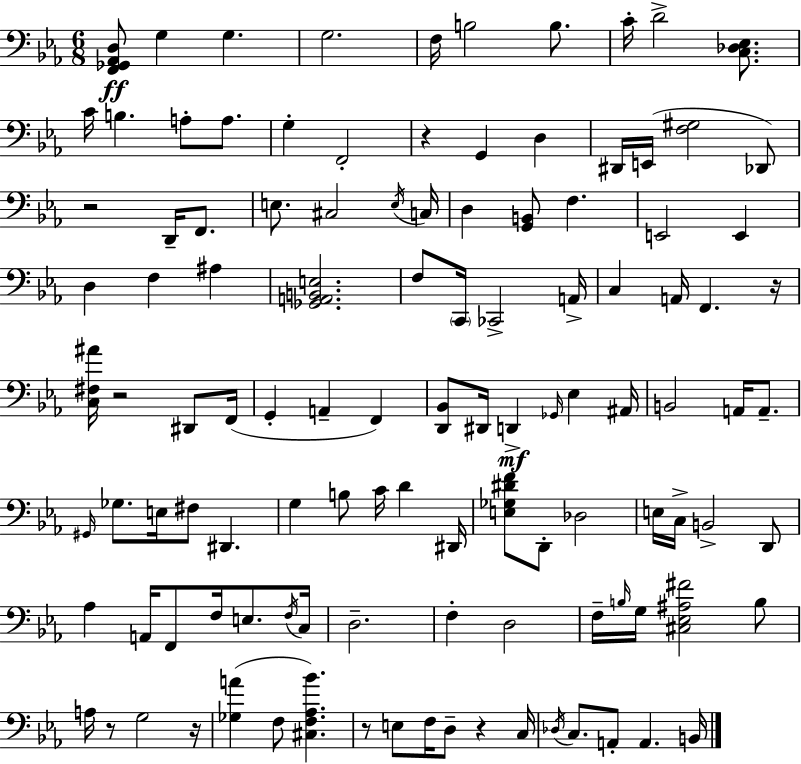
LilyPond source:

{
  \clef bass
  \numericTimeSignature
  \time 6/8
  \key ees \major
  <f, ges, aes, d>8\ff g4 g4. | g2. | f16 b2 b8. | c'16-. d'2-> <c des ees>8. | \break c'16 b4. a8-. a8. | g4-. f,2-. | r4 g,4 d4 | dis,16 e,16( <f gis>2 des,8) | \break r2 d,16-- f,8. | e8. cis2 \acciaccatura { e16 } c16 | d4 <g, b,>8 f4. | e,2 e,4 | \break d4 f4 ais4 | <ges, a, b, e>2. | f8 \parenthesize c,16 ces,2-> a,16-> | c4 a,16 f,4. r16 | \break <c fis ais'>16 r2 dis,8 f,16( | g,4-. a,4-- f,4) | <d, bes,>8 dis,16 d,4->\mf \grace { ges,16 } ees4 ais,16 | b,2 a,16 a,8.-- | \break \grace { gis,16 } ges8. e16 fis8 dis,4. | g4 b8 c'16 d'4 dis,16 | <e ges dis' f'>8 d,8-. des2 | e16 c16-> b,2-> d,8 | \break aes4 a,16 f,8 f16 e8. \acciaccatura { f16 } c16 | d2.-- | f4-. d2 | f16-- \grace { b16 } g16 <cis ees ais fis'>2 b8 | \break a16 r8 g2 r16 | <ges a'>4( f8 <cis f aes bes'>4.) | r8 e8 f16 d8-- r4 c16 | \acciaccatura { des16 } c8. a,8-. a,4. b,16 | \break \bar "|."
}